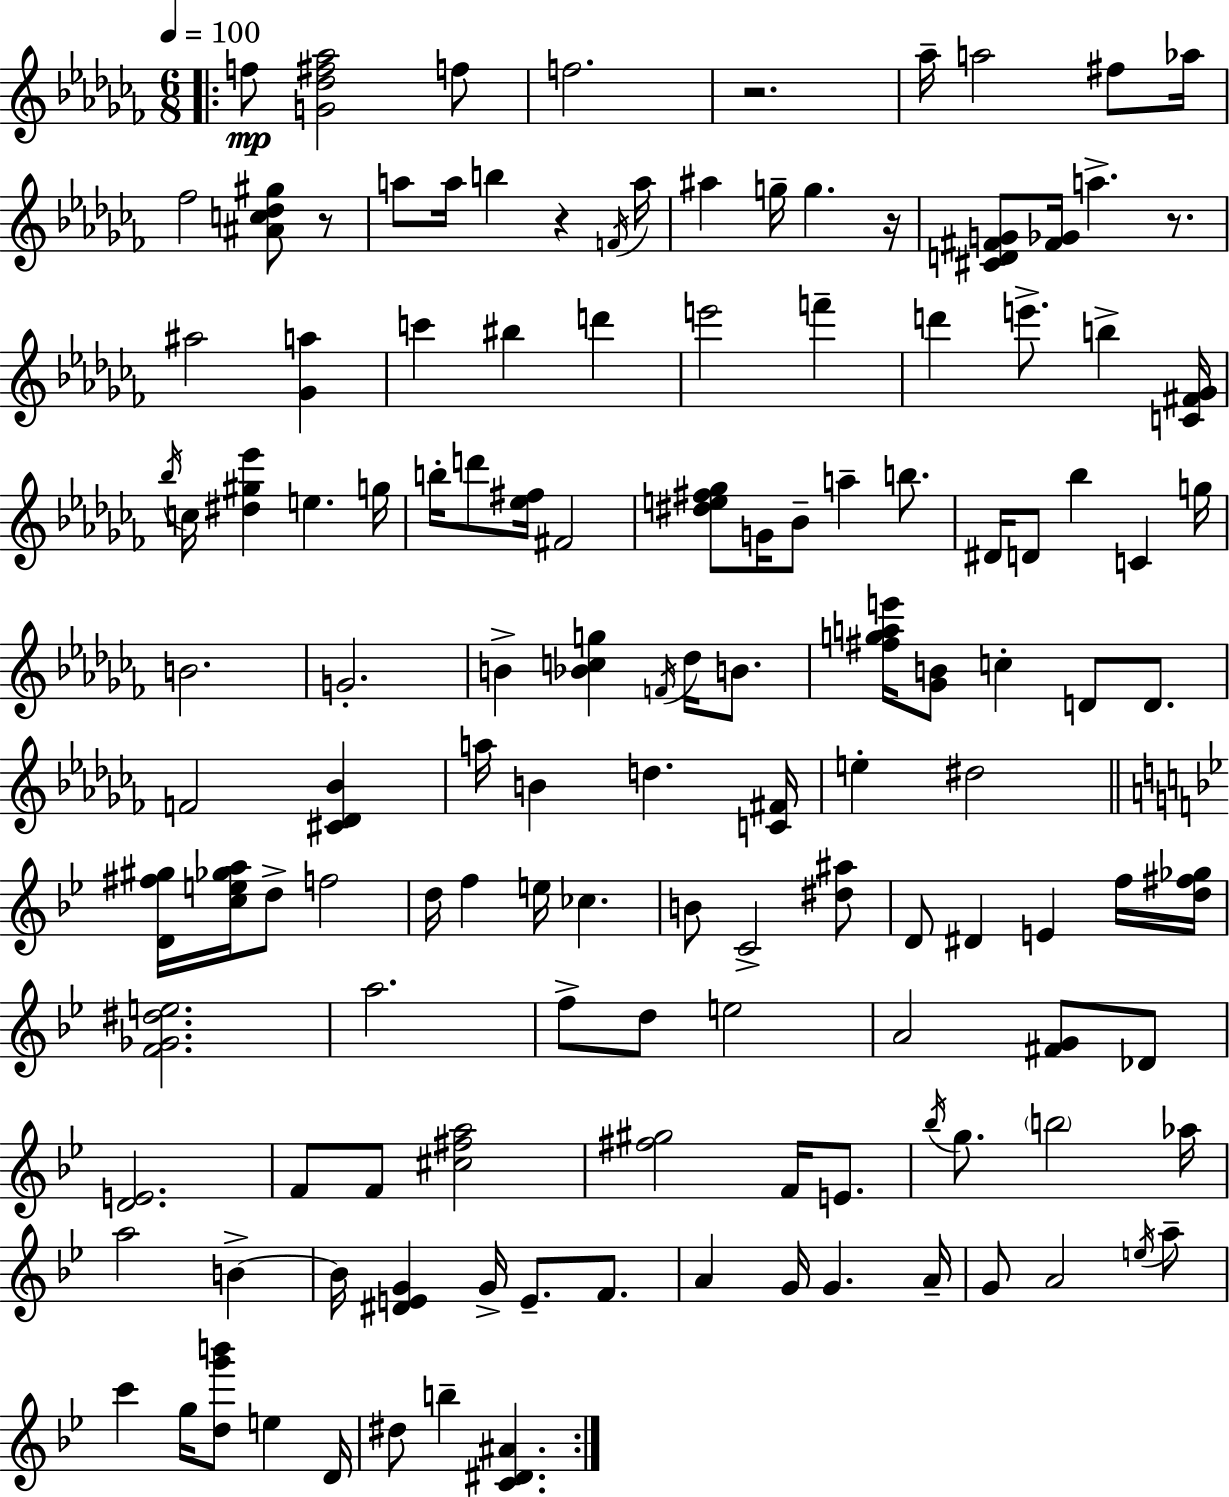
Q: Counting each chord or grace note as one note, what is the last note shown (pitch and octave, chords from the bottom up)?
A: [C4,D#4,A#4]